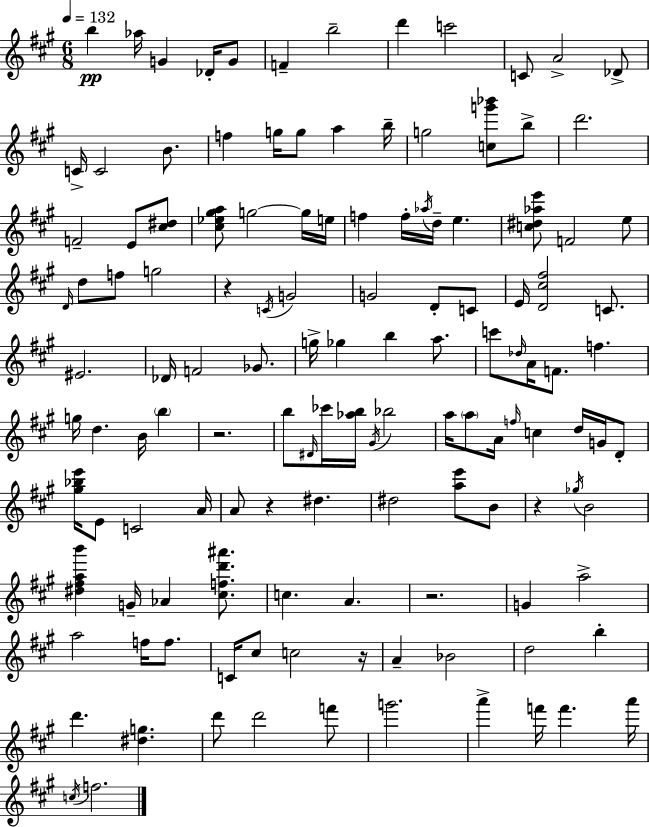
B5/q Ab5/s G4/q Db4/s G4/e F4/q B5/h D6/q C6/h C4/e A4/h Db4/e C4/s C4/h B4/e. F5/q G5/s G5/e A5/q B5/s G5/h [C5,G6,Bb6]/e B5/e D6/h. F4/h E4/e [C#5,D#5]/e [C#5,Eb5,G#5,A5]/e G5/h G5/s E5/s F5/q F5/s {Ab5/s} D5/s E5/q. [C5,D#5,Ab5,E6]/e F4/h E5/e {D4/s} D5/e F5/e G5/h R/q {C4/s} G4/h G4/h D4/e C4/e E4/s [D4,C#5,F#5]/h C4/e. E#4/h. Db4/s F4/h Gb4/e. G5/s Gb5/q B5/q A5/e. C6/e {Db5/s} A4/s F4/e. F5/q. G5/s D5/q. B4/s B5/q R/h. B5/e {D#4/s} Cb6/s [Ab5,B5]/s {G#4/s} Bb5/h A5/s A5/e A4/s {F5/s} C5/q D5/s G4/s D4/e [G#5,Bb5,E6]/s E4/e C4/h A4/s A4/e R/q D#5/q. D#5/h [A5,E6]/e B4/e R/q {Gb5/s} B4/h [D#5,F#5,A5,B6]/q G4/s Ab4/q [C#5,F5,D6,A#6]/e. C5/q. A4/q. R/h. G4/q A5/h A5/h F5/s F5/e. C4/s C#5/e C5/h R/s A4/q Bb4/h D5/h B5/q D6/q. [D#5,G5]/q. D6/e D6/h F6/e G6/h. A6/q F6/s F6/q. A6/s {C5/s} F5/h.